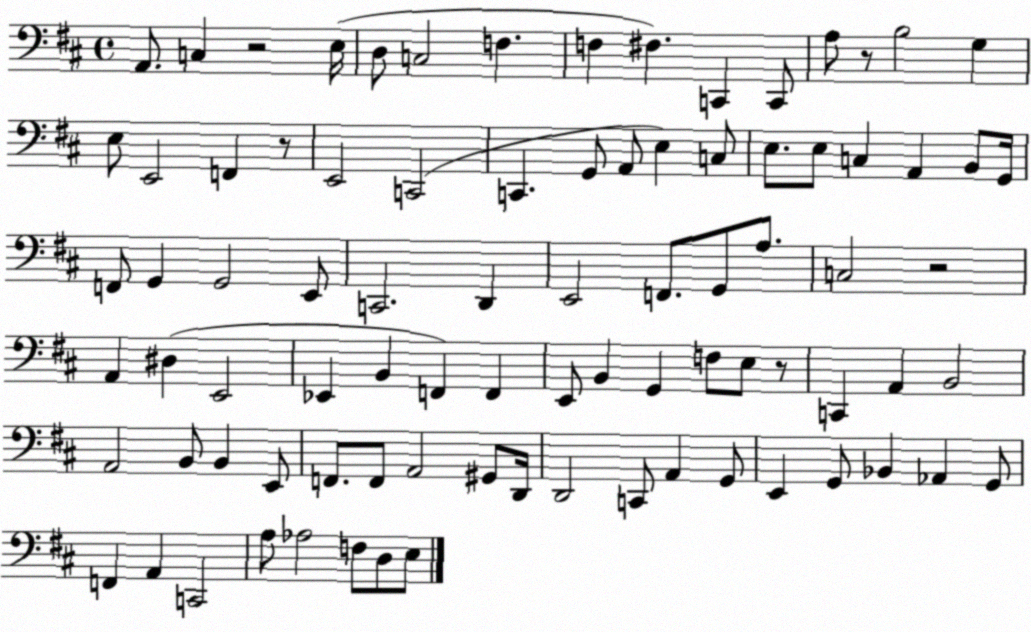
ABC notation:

X:1
T:
M:C
L:1/8
K:D clef=bass
A,,3/2 =C,2 z4 (E,/2 | D, =C,4 =F,3 | =F,2 ^F,3) =C,,2 =C,, | A, z B,4 G,2 |
E, E,,4 =F,,2 z | E,,4 (=C,,4 | =C,,3 G,, A,, E,2) =C, | E,3/2 E, =C,2 A,,2 B,, G,,/2 |
=F,, G,,2 G,,4 E,, | =C,,6 D,,2 | E,,4 =F,,3/2 G,, A,3/2 | =C,4 z4 |
A,,2 (^D,2 E,,4 | _E,,2 B,,2 =F,,2) =F,,2 | E,, B,,2 G,,2 =F, E, z | =C,,2 A,,2 B,,4 |
A,,4 B,, B,,2 E,, | =F,,3/2 =F,, A,,4 ^G,, D,,/2 | D,,4 =C,, A,,2 G,, | E,,2 G,, _B,,2 _A,,2 G,, |
=F,,2 A,,2 =C,,4 | A, _A,4 =F, D, E, |]